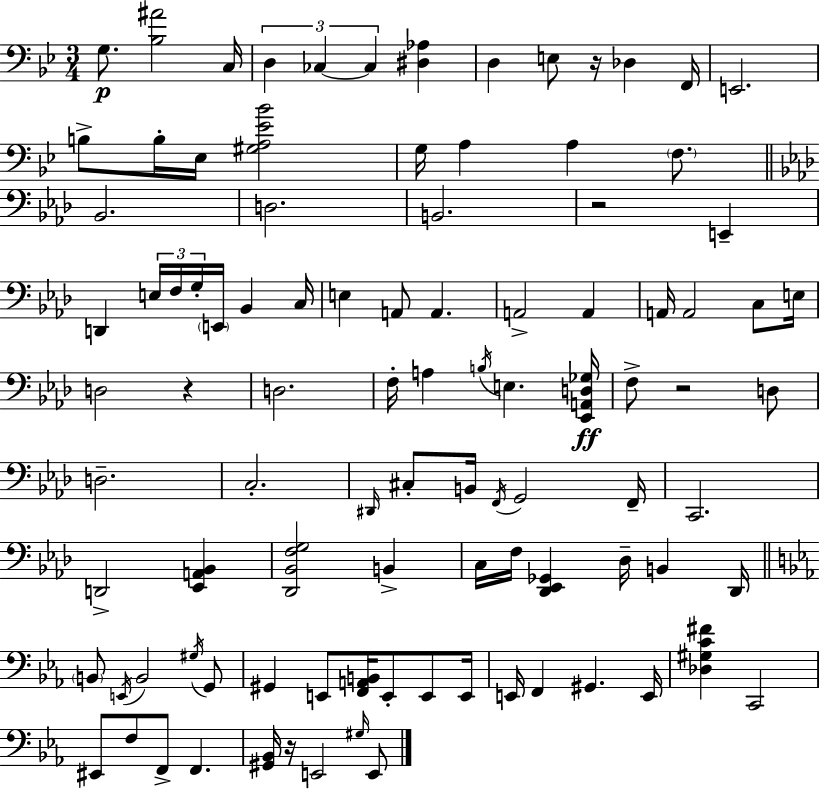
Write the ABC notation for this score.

X:1
T:
M:3/4
L:1/8
K:Gm clef=bass
!p!G,3/2 [B,^A]4 C,/2 | (3D,2 _C,2- _C,2 [^D,_A,]2 | D,2 =E, z/2 _D,2 F,,/2 | =E,,6 |
!accent!=B, .=B,/2 E,/2 [^G,A,E_B]4 | G,/2 A,2 A,2 F,3/2 ||
K:Ab clef=bass
B,,6 | =D,6 | =B,,6 | z4 !tenuto!=E,,2 |
=D,,2 (3=E,/2 F,/2 .G,/2 =E,,/2 B,,2 C,/2 | =E,2 =A,, =A,,3 | !accent!=A,,4 =A,,2 | =A,,/2 =A,,4 C, =E,/2 |
=D,4 z2 | =D,6 | .F,/2 =A,2 {/=B,/2} =E,3 !ff![_E,,=A,,=D,_G,]/2 | !accent!F, z4 =D, |
!tenuto!=D,6 | .C,6 | {^D,,/2} .^C, =B,,/2 {/F,,/2} G,,4 !tenuto!F,,/2 | C,,6 |
!accent!=D,,4 [E,,=A,,B,,]2 | [D,,B,,F,G,]4 !accent!=B,,2 | C,/2 F,/2 [D,,E,,_G,,]2 !tenuto!D,/2 =B,,2 D,,/2 ||
K:Cm clef=bass
=B,, {/=E,,/2} =B,,4 {/^G,/2} =G,, | ^G,,2 =E,, [F,,=A,,=B,,]/2 .=E,, =E,, =E,,/2 | =E,,/2 F,,2 ^G,,3 =E,,/2 | [_D,^G,C^F]2 C,,4 |
^E,, F, !accent!F,, F,,3 | [^G,,B,,]/2 z/2 =E,,4 {^G,/2} =E,, |]